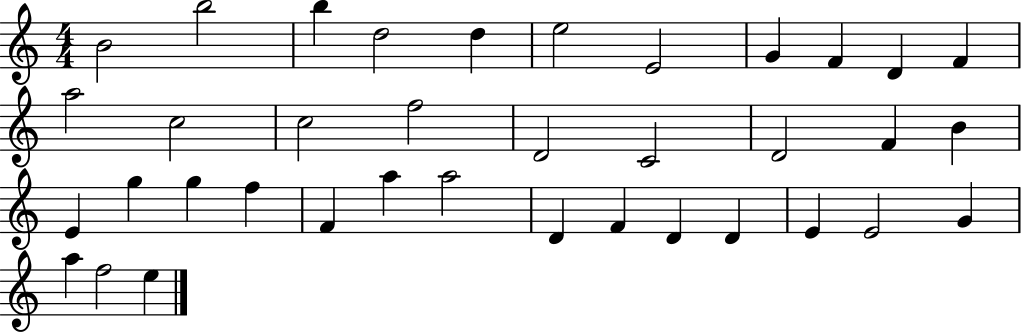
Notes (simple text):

B4/h B5/h B5/q D5/h D5/q E5/h E4/h G4/q F4/q D4/q F4/q A5/h C5/h C5/h F5/h D4/h C4/h D4/h F4/q B4/q E4/q G5/q G5/q F5/q F4/q A5/q A5/h D4/q F4/q D4/q D4/q E4/q E4/h G4/q A5/q F5/h E5/q